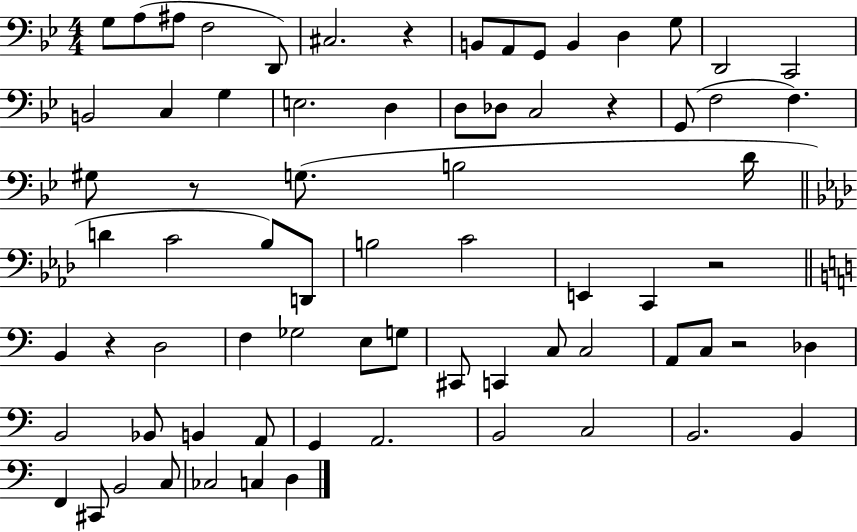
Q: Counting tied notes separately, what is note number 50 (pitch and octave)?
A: Db3